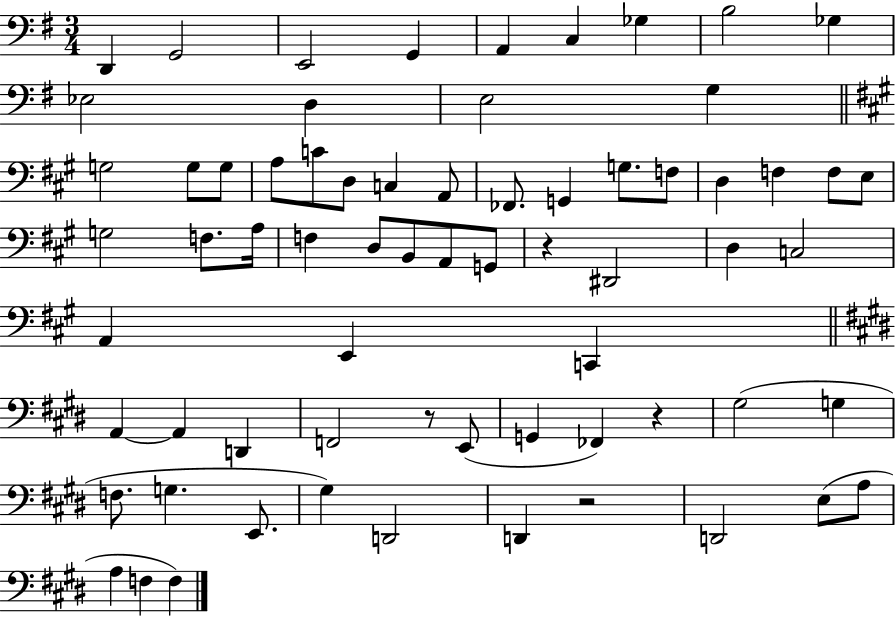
X:1
T:
M:3/4
L:1/8
K:G clef=bass
D,,2 G,,4 | E,,4 G,,2 | A,,2 C,2 _G,2 | B,4 _G,2 |
_E,4 D,2 | E,4 G,2 ||
K:A clef=bass
=G,4 =G, =G, | A, =C D, =C,2 A,, | _F,,3/2 =G,,2 =G,3/2 =F, | D,2 =F,2 =F, E, |
=G,4 =F,3/2 A,/2 | =F,2 D, B,, A,, =G,, | z2 ^D,,4 | D,2 =C,4 |
A,,2 E,,2 =C,,2 ||
K:E clef=bass
A,,2- A,,2 =D,,2 | =F,,4 z (E,, | =G,,2 _F,,2) z2 | (G,4 =G,2 |
=F,3/2 =G,3 E,,3/2 | G,2) =D,,4 | =D,,2 z4 | =D,,4 (E, A, |
A,2 =F,2 =F,2) |]